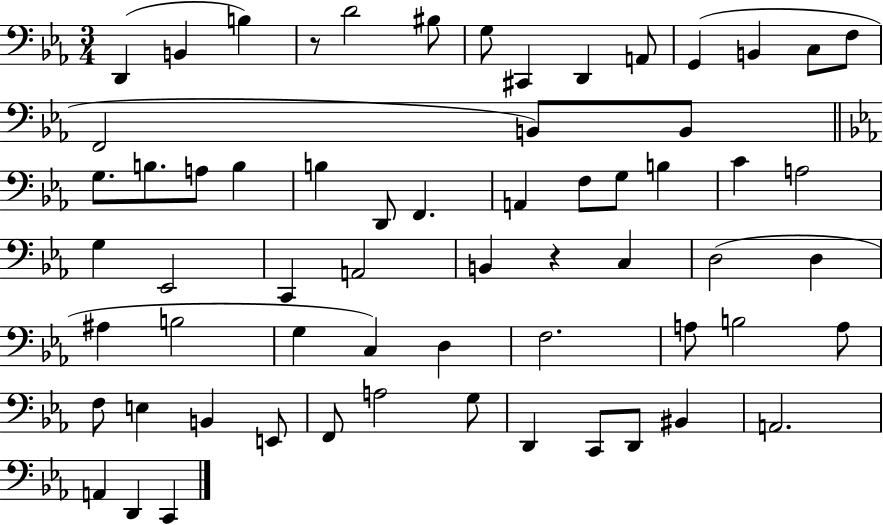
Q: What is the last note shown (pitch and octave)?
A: C2